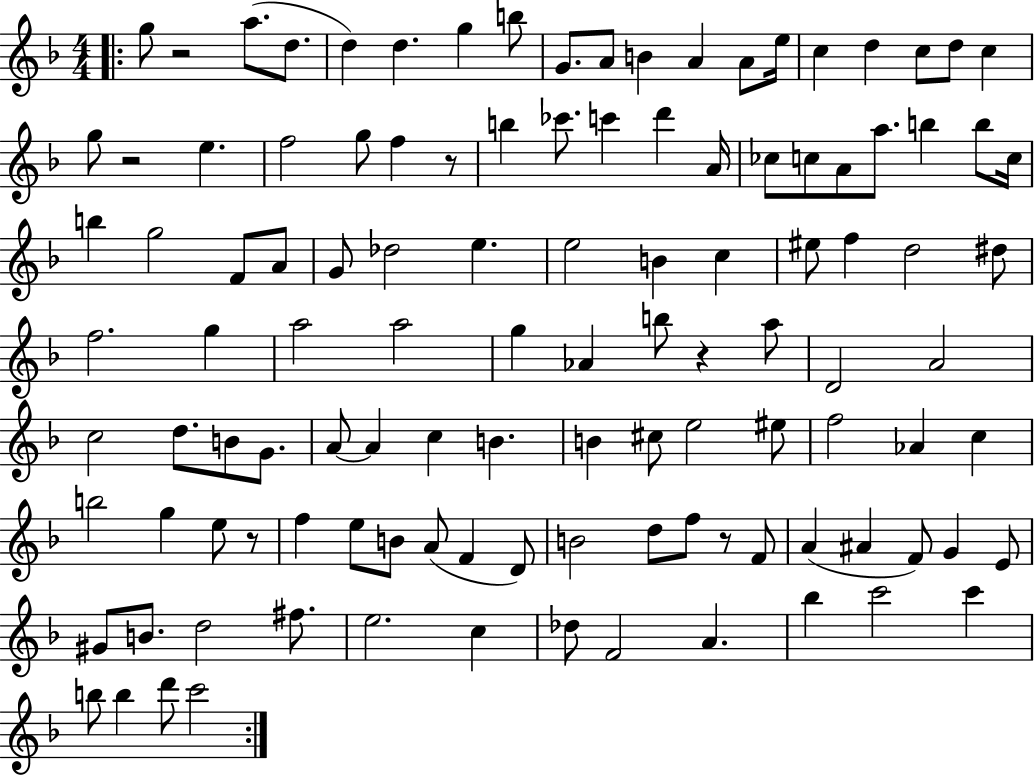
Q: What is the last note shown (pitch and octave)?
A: C6